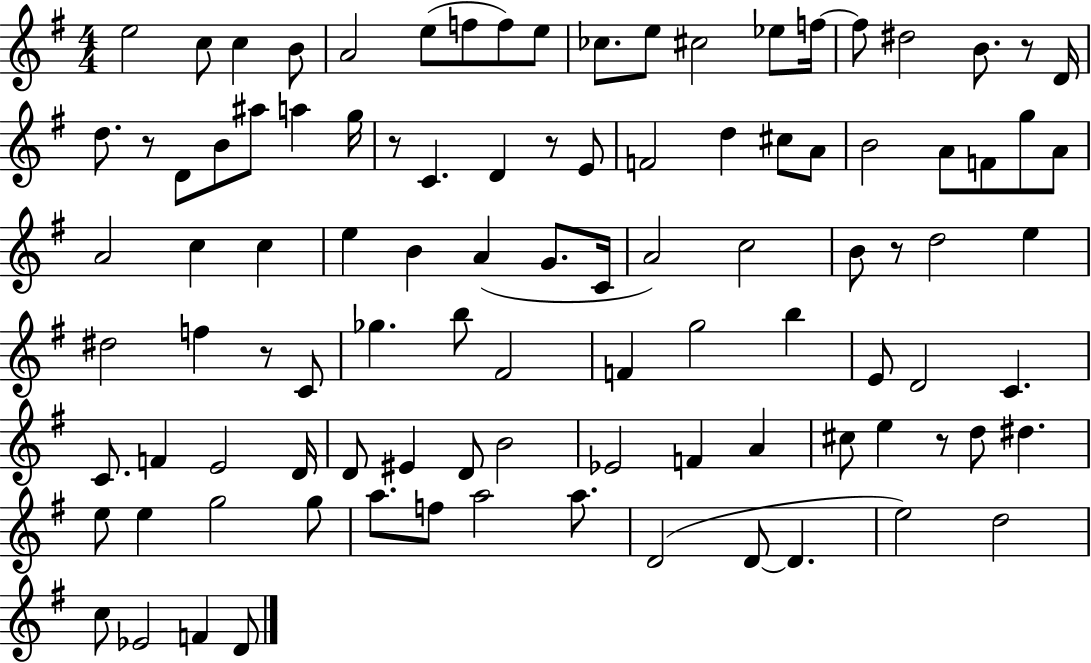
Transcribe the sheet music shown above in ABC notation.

X:1
T:
M:4/4
L:1/8
K:G
e4 c c2 B | A4 (e =f =f) e | _c3/2 e ^c4 _e =f/2- | =f ^d4 B3/2 z =D/2 |
d3/2 z D B ^a =a2 g/2 | z C3 D2 z E | =F4 d2 ^c A | B4 A =F g A |
A4 c2 c2 | e2 B2 (A2 G3/2 C/2 | A4) c4 | B z d4 e2 |
^d4 =f2 z C | _g3 b F4 | =F2 g4 b2 | E D4 C3 |
C3/2 =F2 E4 D/2 | D ^E2 D B4 | _E4 =F2 A2 | ^c e2 z d ^d3 |
e e2 g4 g | a3/2 =f a4 a3/2 | (D4 D- D3 | e4) d4 |
c _E4 =F2 D |]